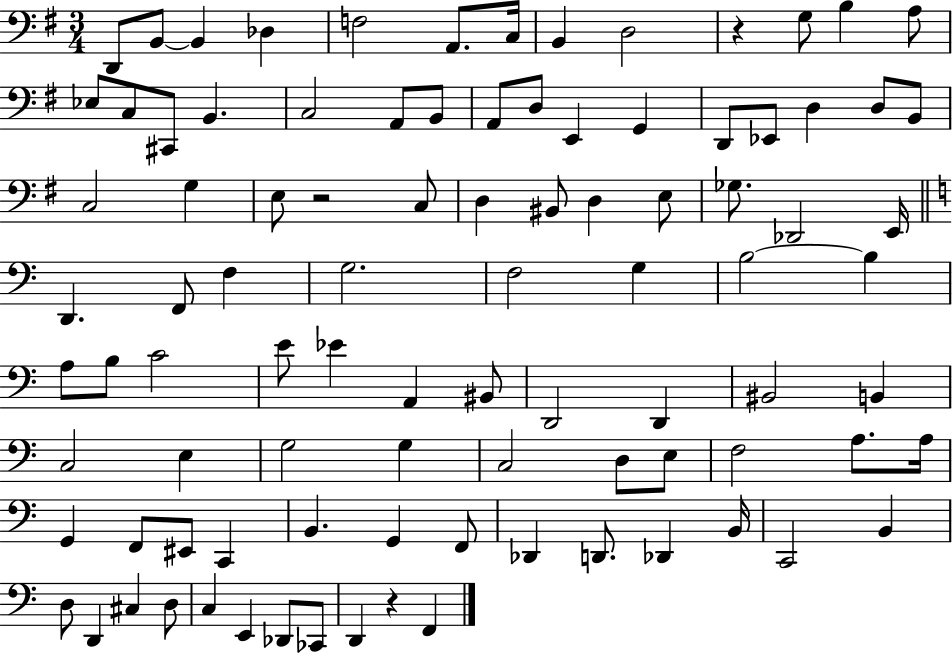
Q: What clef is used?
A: bass